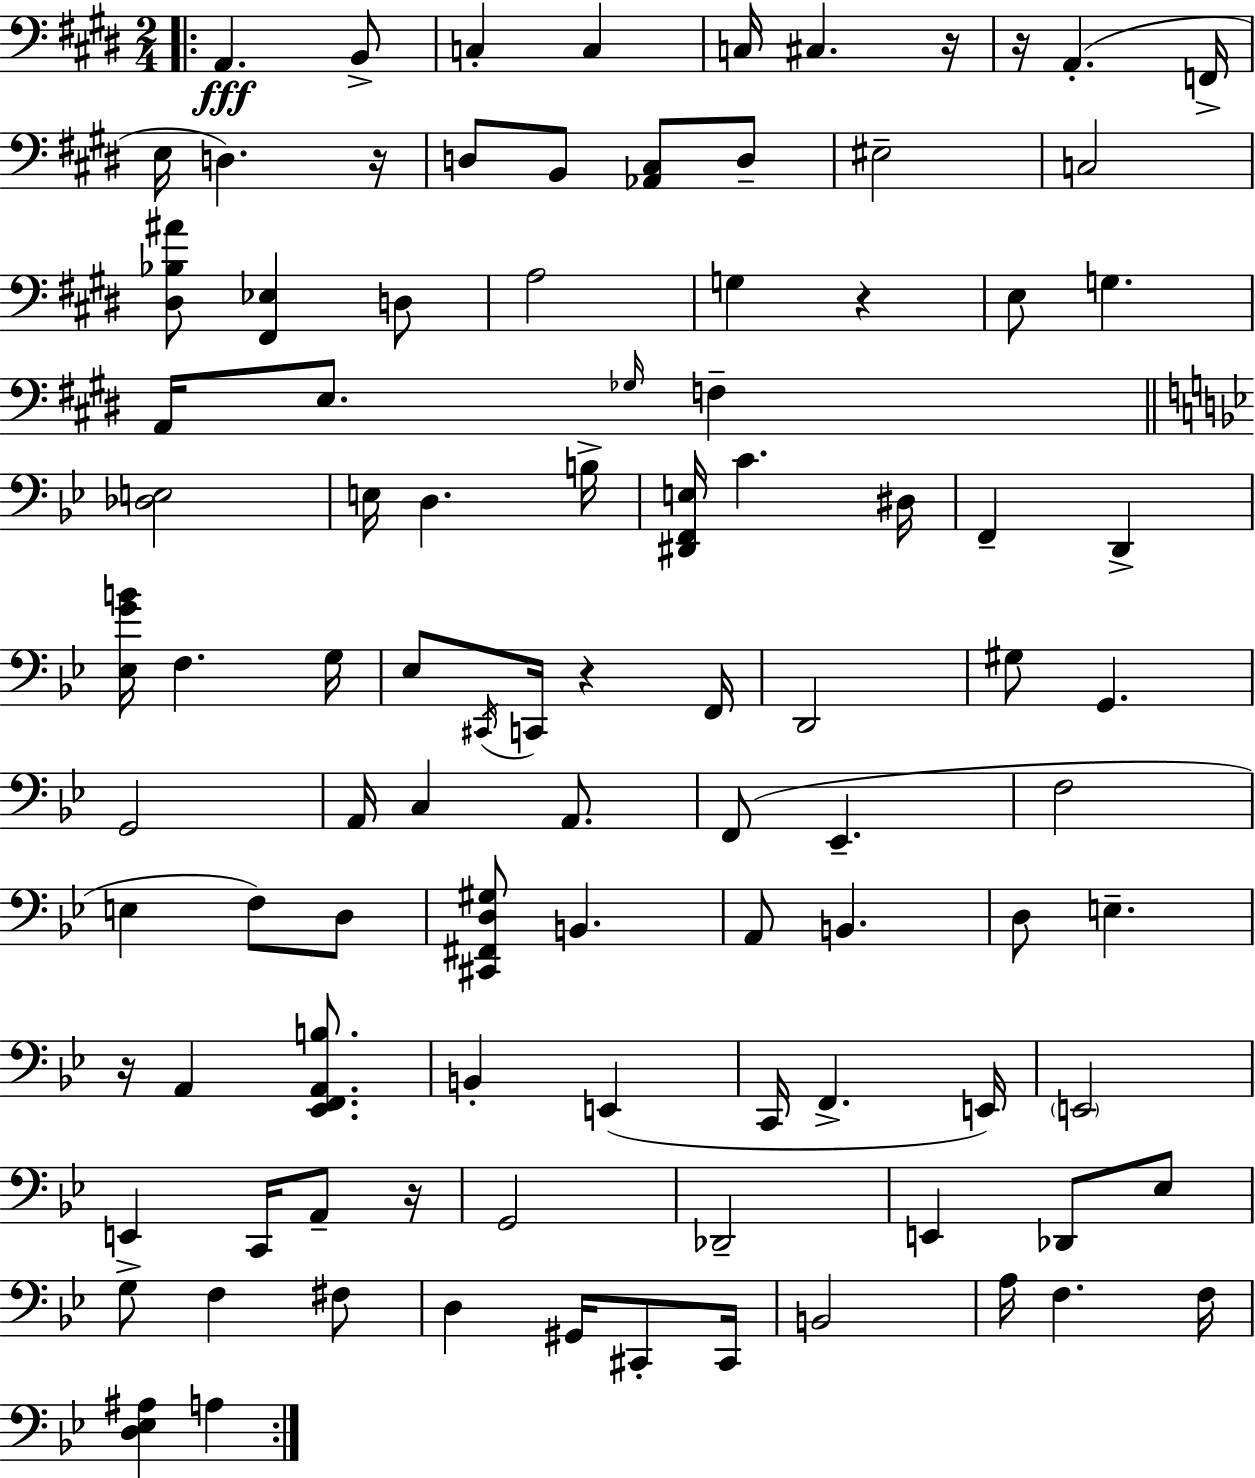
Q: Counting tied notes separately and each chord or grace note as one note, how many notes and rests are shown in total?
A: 98